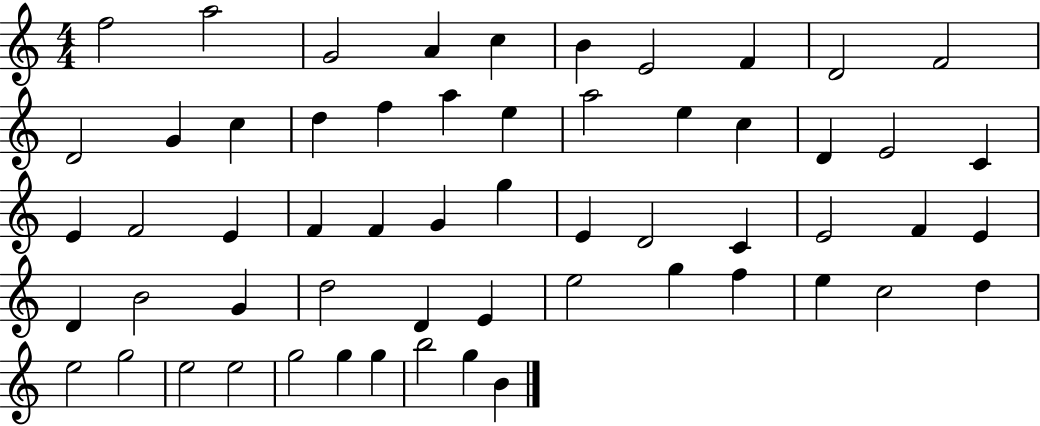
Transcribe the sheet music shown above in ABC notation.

X:1
T:
M:4/4
L:1/8
K:C
f4 a4 | G4 A2 c2 | B2 E4 F2 | D4 F4 |
D4 G2 c2 | d2 f2 a2 e2 | a4 e2 c2 | D2 E4 C2 |
E2 F4 E2 | F2 F2 G2 g2 | E2 D4 C2 | E4 F2 E2 |
D2 B4 G2 | d4 D2 E2 | e4 g2 f2 | e2 c4 d2 |
e4 g4 | e4 e4 | g4 g2 g2 | b4 g2 B2 |]